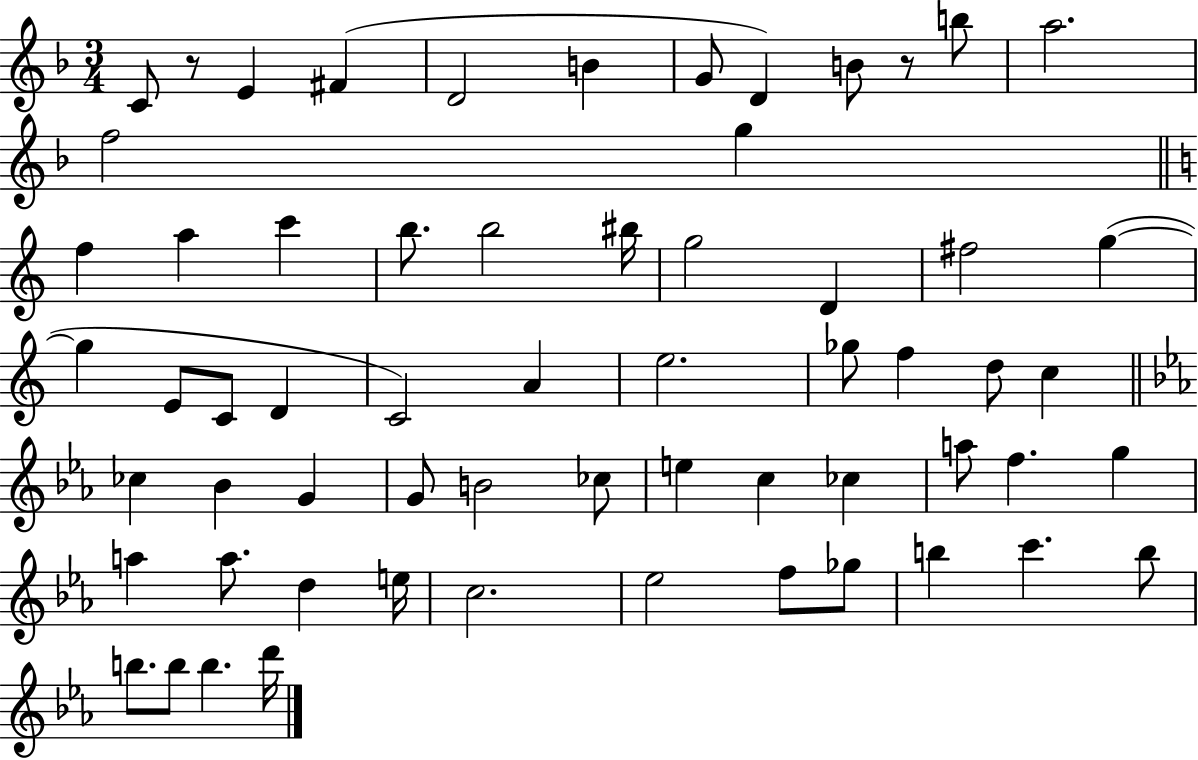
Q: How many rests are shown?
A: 2